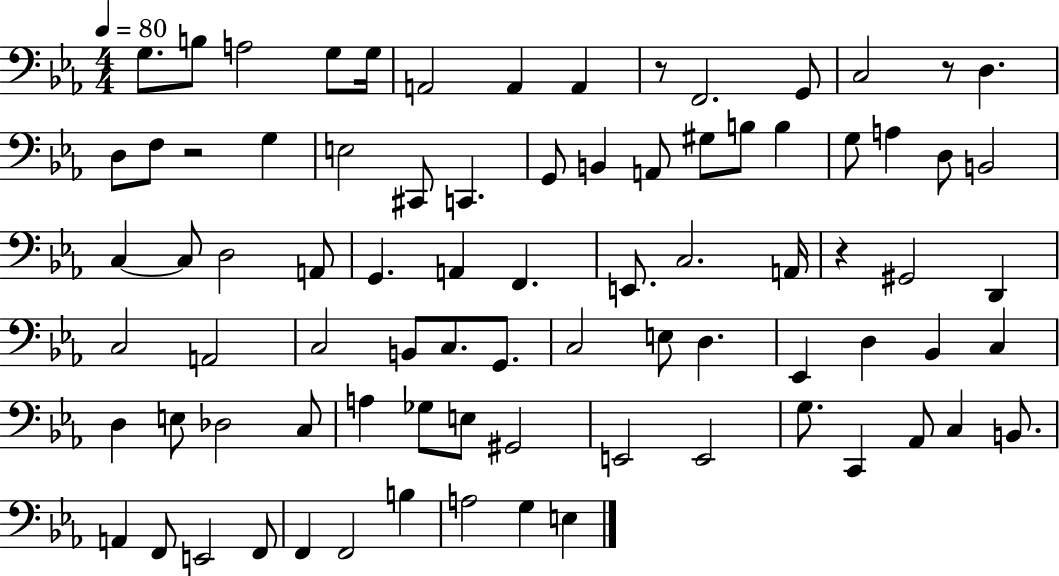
X:1
T:
M:4/4
L:1/8
Q:1/4=80
K:Eb clef=bass
G,3/2 =B, =A,4 G, G,/2 | =A,,4 =A,,2 =A,,2 | z F,,6 G,, | C,4 z D,3 |
D, F, z4 G,2 | =E,4 ^C,, =C,,3 | G,, =B,,2 =A,, ^G, =B, =B,2 | G, =A,2 D, =B,,4 |
C,2- C, D,4 =A,, | G,,3 =A,,2 F,,3 | =E,,3/2 C,6 =A,,/2 | z2 ^G,,4 D,,2 |
C,4 =A,,4 | C,4 =B,, C,3/2 G,,3/2 | C,4 =E, D,3 | E,,2 D,2 B,,2 C,2 |
D,2 =E, _D,4 C, | =A,2 _G, =E, ^G,,4 | =E,,4 =E,,4 | G,3/2 C,,2 A,, C,2 =B,,3/2 |
=A,,2 F,, =E,,4 F,, | F,,2 F,,4 =B,2 | =A,4 G,2 =E,2 |]